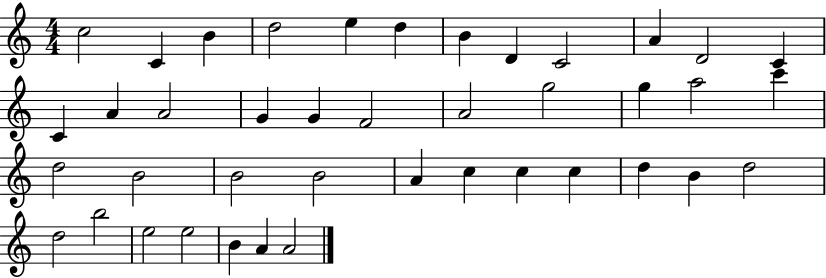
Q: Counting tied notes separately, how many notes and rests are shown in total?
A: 41